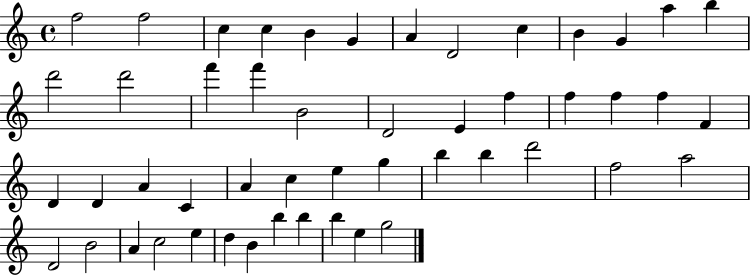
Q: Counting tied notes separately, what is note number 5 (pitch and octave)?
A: B4